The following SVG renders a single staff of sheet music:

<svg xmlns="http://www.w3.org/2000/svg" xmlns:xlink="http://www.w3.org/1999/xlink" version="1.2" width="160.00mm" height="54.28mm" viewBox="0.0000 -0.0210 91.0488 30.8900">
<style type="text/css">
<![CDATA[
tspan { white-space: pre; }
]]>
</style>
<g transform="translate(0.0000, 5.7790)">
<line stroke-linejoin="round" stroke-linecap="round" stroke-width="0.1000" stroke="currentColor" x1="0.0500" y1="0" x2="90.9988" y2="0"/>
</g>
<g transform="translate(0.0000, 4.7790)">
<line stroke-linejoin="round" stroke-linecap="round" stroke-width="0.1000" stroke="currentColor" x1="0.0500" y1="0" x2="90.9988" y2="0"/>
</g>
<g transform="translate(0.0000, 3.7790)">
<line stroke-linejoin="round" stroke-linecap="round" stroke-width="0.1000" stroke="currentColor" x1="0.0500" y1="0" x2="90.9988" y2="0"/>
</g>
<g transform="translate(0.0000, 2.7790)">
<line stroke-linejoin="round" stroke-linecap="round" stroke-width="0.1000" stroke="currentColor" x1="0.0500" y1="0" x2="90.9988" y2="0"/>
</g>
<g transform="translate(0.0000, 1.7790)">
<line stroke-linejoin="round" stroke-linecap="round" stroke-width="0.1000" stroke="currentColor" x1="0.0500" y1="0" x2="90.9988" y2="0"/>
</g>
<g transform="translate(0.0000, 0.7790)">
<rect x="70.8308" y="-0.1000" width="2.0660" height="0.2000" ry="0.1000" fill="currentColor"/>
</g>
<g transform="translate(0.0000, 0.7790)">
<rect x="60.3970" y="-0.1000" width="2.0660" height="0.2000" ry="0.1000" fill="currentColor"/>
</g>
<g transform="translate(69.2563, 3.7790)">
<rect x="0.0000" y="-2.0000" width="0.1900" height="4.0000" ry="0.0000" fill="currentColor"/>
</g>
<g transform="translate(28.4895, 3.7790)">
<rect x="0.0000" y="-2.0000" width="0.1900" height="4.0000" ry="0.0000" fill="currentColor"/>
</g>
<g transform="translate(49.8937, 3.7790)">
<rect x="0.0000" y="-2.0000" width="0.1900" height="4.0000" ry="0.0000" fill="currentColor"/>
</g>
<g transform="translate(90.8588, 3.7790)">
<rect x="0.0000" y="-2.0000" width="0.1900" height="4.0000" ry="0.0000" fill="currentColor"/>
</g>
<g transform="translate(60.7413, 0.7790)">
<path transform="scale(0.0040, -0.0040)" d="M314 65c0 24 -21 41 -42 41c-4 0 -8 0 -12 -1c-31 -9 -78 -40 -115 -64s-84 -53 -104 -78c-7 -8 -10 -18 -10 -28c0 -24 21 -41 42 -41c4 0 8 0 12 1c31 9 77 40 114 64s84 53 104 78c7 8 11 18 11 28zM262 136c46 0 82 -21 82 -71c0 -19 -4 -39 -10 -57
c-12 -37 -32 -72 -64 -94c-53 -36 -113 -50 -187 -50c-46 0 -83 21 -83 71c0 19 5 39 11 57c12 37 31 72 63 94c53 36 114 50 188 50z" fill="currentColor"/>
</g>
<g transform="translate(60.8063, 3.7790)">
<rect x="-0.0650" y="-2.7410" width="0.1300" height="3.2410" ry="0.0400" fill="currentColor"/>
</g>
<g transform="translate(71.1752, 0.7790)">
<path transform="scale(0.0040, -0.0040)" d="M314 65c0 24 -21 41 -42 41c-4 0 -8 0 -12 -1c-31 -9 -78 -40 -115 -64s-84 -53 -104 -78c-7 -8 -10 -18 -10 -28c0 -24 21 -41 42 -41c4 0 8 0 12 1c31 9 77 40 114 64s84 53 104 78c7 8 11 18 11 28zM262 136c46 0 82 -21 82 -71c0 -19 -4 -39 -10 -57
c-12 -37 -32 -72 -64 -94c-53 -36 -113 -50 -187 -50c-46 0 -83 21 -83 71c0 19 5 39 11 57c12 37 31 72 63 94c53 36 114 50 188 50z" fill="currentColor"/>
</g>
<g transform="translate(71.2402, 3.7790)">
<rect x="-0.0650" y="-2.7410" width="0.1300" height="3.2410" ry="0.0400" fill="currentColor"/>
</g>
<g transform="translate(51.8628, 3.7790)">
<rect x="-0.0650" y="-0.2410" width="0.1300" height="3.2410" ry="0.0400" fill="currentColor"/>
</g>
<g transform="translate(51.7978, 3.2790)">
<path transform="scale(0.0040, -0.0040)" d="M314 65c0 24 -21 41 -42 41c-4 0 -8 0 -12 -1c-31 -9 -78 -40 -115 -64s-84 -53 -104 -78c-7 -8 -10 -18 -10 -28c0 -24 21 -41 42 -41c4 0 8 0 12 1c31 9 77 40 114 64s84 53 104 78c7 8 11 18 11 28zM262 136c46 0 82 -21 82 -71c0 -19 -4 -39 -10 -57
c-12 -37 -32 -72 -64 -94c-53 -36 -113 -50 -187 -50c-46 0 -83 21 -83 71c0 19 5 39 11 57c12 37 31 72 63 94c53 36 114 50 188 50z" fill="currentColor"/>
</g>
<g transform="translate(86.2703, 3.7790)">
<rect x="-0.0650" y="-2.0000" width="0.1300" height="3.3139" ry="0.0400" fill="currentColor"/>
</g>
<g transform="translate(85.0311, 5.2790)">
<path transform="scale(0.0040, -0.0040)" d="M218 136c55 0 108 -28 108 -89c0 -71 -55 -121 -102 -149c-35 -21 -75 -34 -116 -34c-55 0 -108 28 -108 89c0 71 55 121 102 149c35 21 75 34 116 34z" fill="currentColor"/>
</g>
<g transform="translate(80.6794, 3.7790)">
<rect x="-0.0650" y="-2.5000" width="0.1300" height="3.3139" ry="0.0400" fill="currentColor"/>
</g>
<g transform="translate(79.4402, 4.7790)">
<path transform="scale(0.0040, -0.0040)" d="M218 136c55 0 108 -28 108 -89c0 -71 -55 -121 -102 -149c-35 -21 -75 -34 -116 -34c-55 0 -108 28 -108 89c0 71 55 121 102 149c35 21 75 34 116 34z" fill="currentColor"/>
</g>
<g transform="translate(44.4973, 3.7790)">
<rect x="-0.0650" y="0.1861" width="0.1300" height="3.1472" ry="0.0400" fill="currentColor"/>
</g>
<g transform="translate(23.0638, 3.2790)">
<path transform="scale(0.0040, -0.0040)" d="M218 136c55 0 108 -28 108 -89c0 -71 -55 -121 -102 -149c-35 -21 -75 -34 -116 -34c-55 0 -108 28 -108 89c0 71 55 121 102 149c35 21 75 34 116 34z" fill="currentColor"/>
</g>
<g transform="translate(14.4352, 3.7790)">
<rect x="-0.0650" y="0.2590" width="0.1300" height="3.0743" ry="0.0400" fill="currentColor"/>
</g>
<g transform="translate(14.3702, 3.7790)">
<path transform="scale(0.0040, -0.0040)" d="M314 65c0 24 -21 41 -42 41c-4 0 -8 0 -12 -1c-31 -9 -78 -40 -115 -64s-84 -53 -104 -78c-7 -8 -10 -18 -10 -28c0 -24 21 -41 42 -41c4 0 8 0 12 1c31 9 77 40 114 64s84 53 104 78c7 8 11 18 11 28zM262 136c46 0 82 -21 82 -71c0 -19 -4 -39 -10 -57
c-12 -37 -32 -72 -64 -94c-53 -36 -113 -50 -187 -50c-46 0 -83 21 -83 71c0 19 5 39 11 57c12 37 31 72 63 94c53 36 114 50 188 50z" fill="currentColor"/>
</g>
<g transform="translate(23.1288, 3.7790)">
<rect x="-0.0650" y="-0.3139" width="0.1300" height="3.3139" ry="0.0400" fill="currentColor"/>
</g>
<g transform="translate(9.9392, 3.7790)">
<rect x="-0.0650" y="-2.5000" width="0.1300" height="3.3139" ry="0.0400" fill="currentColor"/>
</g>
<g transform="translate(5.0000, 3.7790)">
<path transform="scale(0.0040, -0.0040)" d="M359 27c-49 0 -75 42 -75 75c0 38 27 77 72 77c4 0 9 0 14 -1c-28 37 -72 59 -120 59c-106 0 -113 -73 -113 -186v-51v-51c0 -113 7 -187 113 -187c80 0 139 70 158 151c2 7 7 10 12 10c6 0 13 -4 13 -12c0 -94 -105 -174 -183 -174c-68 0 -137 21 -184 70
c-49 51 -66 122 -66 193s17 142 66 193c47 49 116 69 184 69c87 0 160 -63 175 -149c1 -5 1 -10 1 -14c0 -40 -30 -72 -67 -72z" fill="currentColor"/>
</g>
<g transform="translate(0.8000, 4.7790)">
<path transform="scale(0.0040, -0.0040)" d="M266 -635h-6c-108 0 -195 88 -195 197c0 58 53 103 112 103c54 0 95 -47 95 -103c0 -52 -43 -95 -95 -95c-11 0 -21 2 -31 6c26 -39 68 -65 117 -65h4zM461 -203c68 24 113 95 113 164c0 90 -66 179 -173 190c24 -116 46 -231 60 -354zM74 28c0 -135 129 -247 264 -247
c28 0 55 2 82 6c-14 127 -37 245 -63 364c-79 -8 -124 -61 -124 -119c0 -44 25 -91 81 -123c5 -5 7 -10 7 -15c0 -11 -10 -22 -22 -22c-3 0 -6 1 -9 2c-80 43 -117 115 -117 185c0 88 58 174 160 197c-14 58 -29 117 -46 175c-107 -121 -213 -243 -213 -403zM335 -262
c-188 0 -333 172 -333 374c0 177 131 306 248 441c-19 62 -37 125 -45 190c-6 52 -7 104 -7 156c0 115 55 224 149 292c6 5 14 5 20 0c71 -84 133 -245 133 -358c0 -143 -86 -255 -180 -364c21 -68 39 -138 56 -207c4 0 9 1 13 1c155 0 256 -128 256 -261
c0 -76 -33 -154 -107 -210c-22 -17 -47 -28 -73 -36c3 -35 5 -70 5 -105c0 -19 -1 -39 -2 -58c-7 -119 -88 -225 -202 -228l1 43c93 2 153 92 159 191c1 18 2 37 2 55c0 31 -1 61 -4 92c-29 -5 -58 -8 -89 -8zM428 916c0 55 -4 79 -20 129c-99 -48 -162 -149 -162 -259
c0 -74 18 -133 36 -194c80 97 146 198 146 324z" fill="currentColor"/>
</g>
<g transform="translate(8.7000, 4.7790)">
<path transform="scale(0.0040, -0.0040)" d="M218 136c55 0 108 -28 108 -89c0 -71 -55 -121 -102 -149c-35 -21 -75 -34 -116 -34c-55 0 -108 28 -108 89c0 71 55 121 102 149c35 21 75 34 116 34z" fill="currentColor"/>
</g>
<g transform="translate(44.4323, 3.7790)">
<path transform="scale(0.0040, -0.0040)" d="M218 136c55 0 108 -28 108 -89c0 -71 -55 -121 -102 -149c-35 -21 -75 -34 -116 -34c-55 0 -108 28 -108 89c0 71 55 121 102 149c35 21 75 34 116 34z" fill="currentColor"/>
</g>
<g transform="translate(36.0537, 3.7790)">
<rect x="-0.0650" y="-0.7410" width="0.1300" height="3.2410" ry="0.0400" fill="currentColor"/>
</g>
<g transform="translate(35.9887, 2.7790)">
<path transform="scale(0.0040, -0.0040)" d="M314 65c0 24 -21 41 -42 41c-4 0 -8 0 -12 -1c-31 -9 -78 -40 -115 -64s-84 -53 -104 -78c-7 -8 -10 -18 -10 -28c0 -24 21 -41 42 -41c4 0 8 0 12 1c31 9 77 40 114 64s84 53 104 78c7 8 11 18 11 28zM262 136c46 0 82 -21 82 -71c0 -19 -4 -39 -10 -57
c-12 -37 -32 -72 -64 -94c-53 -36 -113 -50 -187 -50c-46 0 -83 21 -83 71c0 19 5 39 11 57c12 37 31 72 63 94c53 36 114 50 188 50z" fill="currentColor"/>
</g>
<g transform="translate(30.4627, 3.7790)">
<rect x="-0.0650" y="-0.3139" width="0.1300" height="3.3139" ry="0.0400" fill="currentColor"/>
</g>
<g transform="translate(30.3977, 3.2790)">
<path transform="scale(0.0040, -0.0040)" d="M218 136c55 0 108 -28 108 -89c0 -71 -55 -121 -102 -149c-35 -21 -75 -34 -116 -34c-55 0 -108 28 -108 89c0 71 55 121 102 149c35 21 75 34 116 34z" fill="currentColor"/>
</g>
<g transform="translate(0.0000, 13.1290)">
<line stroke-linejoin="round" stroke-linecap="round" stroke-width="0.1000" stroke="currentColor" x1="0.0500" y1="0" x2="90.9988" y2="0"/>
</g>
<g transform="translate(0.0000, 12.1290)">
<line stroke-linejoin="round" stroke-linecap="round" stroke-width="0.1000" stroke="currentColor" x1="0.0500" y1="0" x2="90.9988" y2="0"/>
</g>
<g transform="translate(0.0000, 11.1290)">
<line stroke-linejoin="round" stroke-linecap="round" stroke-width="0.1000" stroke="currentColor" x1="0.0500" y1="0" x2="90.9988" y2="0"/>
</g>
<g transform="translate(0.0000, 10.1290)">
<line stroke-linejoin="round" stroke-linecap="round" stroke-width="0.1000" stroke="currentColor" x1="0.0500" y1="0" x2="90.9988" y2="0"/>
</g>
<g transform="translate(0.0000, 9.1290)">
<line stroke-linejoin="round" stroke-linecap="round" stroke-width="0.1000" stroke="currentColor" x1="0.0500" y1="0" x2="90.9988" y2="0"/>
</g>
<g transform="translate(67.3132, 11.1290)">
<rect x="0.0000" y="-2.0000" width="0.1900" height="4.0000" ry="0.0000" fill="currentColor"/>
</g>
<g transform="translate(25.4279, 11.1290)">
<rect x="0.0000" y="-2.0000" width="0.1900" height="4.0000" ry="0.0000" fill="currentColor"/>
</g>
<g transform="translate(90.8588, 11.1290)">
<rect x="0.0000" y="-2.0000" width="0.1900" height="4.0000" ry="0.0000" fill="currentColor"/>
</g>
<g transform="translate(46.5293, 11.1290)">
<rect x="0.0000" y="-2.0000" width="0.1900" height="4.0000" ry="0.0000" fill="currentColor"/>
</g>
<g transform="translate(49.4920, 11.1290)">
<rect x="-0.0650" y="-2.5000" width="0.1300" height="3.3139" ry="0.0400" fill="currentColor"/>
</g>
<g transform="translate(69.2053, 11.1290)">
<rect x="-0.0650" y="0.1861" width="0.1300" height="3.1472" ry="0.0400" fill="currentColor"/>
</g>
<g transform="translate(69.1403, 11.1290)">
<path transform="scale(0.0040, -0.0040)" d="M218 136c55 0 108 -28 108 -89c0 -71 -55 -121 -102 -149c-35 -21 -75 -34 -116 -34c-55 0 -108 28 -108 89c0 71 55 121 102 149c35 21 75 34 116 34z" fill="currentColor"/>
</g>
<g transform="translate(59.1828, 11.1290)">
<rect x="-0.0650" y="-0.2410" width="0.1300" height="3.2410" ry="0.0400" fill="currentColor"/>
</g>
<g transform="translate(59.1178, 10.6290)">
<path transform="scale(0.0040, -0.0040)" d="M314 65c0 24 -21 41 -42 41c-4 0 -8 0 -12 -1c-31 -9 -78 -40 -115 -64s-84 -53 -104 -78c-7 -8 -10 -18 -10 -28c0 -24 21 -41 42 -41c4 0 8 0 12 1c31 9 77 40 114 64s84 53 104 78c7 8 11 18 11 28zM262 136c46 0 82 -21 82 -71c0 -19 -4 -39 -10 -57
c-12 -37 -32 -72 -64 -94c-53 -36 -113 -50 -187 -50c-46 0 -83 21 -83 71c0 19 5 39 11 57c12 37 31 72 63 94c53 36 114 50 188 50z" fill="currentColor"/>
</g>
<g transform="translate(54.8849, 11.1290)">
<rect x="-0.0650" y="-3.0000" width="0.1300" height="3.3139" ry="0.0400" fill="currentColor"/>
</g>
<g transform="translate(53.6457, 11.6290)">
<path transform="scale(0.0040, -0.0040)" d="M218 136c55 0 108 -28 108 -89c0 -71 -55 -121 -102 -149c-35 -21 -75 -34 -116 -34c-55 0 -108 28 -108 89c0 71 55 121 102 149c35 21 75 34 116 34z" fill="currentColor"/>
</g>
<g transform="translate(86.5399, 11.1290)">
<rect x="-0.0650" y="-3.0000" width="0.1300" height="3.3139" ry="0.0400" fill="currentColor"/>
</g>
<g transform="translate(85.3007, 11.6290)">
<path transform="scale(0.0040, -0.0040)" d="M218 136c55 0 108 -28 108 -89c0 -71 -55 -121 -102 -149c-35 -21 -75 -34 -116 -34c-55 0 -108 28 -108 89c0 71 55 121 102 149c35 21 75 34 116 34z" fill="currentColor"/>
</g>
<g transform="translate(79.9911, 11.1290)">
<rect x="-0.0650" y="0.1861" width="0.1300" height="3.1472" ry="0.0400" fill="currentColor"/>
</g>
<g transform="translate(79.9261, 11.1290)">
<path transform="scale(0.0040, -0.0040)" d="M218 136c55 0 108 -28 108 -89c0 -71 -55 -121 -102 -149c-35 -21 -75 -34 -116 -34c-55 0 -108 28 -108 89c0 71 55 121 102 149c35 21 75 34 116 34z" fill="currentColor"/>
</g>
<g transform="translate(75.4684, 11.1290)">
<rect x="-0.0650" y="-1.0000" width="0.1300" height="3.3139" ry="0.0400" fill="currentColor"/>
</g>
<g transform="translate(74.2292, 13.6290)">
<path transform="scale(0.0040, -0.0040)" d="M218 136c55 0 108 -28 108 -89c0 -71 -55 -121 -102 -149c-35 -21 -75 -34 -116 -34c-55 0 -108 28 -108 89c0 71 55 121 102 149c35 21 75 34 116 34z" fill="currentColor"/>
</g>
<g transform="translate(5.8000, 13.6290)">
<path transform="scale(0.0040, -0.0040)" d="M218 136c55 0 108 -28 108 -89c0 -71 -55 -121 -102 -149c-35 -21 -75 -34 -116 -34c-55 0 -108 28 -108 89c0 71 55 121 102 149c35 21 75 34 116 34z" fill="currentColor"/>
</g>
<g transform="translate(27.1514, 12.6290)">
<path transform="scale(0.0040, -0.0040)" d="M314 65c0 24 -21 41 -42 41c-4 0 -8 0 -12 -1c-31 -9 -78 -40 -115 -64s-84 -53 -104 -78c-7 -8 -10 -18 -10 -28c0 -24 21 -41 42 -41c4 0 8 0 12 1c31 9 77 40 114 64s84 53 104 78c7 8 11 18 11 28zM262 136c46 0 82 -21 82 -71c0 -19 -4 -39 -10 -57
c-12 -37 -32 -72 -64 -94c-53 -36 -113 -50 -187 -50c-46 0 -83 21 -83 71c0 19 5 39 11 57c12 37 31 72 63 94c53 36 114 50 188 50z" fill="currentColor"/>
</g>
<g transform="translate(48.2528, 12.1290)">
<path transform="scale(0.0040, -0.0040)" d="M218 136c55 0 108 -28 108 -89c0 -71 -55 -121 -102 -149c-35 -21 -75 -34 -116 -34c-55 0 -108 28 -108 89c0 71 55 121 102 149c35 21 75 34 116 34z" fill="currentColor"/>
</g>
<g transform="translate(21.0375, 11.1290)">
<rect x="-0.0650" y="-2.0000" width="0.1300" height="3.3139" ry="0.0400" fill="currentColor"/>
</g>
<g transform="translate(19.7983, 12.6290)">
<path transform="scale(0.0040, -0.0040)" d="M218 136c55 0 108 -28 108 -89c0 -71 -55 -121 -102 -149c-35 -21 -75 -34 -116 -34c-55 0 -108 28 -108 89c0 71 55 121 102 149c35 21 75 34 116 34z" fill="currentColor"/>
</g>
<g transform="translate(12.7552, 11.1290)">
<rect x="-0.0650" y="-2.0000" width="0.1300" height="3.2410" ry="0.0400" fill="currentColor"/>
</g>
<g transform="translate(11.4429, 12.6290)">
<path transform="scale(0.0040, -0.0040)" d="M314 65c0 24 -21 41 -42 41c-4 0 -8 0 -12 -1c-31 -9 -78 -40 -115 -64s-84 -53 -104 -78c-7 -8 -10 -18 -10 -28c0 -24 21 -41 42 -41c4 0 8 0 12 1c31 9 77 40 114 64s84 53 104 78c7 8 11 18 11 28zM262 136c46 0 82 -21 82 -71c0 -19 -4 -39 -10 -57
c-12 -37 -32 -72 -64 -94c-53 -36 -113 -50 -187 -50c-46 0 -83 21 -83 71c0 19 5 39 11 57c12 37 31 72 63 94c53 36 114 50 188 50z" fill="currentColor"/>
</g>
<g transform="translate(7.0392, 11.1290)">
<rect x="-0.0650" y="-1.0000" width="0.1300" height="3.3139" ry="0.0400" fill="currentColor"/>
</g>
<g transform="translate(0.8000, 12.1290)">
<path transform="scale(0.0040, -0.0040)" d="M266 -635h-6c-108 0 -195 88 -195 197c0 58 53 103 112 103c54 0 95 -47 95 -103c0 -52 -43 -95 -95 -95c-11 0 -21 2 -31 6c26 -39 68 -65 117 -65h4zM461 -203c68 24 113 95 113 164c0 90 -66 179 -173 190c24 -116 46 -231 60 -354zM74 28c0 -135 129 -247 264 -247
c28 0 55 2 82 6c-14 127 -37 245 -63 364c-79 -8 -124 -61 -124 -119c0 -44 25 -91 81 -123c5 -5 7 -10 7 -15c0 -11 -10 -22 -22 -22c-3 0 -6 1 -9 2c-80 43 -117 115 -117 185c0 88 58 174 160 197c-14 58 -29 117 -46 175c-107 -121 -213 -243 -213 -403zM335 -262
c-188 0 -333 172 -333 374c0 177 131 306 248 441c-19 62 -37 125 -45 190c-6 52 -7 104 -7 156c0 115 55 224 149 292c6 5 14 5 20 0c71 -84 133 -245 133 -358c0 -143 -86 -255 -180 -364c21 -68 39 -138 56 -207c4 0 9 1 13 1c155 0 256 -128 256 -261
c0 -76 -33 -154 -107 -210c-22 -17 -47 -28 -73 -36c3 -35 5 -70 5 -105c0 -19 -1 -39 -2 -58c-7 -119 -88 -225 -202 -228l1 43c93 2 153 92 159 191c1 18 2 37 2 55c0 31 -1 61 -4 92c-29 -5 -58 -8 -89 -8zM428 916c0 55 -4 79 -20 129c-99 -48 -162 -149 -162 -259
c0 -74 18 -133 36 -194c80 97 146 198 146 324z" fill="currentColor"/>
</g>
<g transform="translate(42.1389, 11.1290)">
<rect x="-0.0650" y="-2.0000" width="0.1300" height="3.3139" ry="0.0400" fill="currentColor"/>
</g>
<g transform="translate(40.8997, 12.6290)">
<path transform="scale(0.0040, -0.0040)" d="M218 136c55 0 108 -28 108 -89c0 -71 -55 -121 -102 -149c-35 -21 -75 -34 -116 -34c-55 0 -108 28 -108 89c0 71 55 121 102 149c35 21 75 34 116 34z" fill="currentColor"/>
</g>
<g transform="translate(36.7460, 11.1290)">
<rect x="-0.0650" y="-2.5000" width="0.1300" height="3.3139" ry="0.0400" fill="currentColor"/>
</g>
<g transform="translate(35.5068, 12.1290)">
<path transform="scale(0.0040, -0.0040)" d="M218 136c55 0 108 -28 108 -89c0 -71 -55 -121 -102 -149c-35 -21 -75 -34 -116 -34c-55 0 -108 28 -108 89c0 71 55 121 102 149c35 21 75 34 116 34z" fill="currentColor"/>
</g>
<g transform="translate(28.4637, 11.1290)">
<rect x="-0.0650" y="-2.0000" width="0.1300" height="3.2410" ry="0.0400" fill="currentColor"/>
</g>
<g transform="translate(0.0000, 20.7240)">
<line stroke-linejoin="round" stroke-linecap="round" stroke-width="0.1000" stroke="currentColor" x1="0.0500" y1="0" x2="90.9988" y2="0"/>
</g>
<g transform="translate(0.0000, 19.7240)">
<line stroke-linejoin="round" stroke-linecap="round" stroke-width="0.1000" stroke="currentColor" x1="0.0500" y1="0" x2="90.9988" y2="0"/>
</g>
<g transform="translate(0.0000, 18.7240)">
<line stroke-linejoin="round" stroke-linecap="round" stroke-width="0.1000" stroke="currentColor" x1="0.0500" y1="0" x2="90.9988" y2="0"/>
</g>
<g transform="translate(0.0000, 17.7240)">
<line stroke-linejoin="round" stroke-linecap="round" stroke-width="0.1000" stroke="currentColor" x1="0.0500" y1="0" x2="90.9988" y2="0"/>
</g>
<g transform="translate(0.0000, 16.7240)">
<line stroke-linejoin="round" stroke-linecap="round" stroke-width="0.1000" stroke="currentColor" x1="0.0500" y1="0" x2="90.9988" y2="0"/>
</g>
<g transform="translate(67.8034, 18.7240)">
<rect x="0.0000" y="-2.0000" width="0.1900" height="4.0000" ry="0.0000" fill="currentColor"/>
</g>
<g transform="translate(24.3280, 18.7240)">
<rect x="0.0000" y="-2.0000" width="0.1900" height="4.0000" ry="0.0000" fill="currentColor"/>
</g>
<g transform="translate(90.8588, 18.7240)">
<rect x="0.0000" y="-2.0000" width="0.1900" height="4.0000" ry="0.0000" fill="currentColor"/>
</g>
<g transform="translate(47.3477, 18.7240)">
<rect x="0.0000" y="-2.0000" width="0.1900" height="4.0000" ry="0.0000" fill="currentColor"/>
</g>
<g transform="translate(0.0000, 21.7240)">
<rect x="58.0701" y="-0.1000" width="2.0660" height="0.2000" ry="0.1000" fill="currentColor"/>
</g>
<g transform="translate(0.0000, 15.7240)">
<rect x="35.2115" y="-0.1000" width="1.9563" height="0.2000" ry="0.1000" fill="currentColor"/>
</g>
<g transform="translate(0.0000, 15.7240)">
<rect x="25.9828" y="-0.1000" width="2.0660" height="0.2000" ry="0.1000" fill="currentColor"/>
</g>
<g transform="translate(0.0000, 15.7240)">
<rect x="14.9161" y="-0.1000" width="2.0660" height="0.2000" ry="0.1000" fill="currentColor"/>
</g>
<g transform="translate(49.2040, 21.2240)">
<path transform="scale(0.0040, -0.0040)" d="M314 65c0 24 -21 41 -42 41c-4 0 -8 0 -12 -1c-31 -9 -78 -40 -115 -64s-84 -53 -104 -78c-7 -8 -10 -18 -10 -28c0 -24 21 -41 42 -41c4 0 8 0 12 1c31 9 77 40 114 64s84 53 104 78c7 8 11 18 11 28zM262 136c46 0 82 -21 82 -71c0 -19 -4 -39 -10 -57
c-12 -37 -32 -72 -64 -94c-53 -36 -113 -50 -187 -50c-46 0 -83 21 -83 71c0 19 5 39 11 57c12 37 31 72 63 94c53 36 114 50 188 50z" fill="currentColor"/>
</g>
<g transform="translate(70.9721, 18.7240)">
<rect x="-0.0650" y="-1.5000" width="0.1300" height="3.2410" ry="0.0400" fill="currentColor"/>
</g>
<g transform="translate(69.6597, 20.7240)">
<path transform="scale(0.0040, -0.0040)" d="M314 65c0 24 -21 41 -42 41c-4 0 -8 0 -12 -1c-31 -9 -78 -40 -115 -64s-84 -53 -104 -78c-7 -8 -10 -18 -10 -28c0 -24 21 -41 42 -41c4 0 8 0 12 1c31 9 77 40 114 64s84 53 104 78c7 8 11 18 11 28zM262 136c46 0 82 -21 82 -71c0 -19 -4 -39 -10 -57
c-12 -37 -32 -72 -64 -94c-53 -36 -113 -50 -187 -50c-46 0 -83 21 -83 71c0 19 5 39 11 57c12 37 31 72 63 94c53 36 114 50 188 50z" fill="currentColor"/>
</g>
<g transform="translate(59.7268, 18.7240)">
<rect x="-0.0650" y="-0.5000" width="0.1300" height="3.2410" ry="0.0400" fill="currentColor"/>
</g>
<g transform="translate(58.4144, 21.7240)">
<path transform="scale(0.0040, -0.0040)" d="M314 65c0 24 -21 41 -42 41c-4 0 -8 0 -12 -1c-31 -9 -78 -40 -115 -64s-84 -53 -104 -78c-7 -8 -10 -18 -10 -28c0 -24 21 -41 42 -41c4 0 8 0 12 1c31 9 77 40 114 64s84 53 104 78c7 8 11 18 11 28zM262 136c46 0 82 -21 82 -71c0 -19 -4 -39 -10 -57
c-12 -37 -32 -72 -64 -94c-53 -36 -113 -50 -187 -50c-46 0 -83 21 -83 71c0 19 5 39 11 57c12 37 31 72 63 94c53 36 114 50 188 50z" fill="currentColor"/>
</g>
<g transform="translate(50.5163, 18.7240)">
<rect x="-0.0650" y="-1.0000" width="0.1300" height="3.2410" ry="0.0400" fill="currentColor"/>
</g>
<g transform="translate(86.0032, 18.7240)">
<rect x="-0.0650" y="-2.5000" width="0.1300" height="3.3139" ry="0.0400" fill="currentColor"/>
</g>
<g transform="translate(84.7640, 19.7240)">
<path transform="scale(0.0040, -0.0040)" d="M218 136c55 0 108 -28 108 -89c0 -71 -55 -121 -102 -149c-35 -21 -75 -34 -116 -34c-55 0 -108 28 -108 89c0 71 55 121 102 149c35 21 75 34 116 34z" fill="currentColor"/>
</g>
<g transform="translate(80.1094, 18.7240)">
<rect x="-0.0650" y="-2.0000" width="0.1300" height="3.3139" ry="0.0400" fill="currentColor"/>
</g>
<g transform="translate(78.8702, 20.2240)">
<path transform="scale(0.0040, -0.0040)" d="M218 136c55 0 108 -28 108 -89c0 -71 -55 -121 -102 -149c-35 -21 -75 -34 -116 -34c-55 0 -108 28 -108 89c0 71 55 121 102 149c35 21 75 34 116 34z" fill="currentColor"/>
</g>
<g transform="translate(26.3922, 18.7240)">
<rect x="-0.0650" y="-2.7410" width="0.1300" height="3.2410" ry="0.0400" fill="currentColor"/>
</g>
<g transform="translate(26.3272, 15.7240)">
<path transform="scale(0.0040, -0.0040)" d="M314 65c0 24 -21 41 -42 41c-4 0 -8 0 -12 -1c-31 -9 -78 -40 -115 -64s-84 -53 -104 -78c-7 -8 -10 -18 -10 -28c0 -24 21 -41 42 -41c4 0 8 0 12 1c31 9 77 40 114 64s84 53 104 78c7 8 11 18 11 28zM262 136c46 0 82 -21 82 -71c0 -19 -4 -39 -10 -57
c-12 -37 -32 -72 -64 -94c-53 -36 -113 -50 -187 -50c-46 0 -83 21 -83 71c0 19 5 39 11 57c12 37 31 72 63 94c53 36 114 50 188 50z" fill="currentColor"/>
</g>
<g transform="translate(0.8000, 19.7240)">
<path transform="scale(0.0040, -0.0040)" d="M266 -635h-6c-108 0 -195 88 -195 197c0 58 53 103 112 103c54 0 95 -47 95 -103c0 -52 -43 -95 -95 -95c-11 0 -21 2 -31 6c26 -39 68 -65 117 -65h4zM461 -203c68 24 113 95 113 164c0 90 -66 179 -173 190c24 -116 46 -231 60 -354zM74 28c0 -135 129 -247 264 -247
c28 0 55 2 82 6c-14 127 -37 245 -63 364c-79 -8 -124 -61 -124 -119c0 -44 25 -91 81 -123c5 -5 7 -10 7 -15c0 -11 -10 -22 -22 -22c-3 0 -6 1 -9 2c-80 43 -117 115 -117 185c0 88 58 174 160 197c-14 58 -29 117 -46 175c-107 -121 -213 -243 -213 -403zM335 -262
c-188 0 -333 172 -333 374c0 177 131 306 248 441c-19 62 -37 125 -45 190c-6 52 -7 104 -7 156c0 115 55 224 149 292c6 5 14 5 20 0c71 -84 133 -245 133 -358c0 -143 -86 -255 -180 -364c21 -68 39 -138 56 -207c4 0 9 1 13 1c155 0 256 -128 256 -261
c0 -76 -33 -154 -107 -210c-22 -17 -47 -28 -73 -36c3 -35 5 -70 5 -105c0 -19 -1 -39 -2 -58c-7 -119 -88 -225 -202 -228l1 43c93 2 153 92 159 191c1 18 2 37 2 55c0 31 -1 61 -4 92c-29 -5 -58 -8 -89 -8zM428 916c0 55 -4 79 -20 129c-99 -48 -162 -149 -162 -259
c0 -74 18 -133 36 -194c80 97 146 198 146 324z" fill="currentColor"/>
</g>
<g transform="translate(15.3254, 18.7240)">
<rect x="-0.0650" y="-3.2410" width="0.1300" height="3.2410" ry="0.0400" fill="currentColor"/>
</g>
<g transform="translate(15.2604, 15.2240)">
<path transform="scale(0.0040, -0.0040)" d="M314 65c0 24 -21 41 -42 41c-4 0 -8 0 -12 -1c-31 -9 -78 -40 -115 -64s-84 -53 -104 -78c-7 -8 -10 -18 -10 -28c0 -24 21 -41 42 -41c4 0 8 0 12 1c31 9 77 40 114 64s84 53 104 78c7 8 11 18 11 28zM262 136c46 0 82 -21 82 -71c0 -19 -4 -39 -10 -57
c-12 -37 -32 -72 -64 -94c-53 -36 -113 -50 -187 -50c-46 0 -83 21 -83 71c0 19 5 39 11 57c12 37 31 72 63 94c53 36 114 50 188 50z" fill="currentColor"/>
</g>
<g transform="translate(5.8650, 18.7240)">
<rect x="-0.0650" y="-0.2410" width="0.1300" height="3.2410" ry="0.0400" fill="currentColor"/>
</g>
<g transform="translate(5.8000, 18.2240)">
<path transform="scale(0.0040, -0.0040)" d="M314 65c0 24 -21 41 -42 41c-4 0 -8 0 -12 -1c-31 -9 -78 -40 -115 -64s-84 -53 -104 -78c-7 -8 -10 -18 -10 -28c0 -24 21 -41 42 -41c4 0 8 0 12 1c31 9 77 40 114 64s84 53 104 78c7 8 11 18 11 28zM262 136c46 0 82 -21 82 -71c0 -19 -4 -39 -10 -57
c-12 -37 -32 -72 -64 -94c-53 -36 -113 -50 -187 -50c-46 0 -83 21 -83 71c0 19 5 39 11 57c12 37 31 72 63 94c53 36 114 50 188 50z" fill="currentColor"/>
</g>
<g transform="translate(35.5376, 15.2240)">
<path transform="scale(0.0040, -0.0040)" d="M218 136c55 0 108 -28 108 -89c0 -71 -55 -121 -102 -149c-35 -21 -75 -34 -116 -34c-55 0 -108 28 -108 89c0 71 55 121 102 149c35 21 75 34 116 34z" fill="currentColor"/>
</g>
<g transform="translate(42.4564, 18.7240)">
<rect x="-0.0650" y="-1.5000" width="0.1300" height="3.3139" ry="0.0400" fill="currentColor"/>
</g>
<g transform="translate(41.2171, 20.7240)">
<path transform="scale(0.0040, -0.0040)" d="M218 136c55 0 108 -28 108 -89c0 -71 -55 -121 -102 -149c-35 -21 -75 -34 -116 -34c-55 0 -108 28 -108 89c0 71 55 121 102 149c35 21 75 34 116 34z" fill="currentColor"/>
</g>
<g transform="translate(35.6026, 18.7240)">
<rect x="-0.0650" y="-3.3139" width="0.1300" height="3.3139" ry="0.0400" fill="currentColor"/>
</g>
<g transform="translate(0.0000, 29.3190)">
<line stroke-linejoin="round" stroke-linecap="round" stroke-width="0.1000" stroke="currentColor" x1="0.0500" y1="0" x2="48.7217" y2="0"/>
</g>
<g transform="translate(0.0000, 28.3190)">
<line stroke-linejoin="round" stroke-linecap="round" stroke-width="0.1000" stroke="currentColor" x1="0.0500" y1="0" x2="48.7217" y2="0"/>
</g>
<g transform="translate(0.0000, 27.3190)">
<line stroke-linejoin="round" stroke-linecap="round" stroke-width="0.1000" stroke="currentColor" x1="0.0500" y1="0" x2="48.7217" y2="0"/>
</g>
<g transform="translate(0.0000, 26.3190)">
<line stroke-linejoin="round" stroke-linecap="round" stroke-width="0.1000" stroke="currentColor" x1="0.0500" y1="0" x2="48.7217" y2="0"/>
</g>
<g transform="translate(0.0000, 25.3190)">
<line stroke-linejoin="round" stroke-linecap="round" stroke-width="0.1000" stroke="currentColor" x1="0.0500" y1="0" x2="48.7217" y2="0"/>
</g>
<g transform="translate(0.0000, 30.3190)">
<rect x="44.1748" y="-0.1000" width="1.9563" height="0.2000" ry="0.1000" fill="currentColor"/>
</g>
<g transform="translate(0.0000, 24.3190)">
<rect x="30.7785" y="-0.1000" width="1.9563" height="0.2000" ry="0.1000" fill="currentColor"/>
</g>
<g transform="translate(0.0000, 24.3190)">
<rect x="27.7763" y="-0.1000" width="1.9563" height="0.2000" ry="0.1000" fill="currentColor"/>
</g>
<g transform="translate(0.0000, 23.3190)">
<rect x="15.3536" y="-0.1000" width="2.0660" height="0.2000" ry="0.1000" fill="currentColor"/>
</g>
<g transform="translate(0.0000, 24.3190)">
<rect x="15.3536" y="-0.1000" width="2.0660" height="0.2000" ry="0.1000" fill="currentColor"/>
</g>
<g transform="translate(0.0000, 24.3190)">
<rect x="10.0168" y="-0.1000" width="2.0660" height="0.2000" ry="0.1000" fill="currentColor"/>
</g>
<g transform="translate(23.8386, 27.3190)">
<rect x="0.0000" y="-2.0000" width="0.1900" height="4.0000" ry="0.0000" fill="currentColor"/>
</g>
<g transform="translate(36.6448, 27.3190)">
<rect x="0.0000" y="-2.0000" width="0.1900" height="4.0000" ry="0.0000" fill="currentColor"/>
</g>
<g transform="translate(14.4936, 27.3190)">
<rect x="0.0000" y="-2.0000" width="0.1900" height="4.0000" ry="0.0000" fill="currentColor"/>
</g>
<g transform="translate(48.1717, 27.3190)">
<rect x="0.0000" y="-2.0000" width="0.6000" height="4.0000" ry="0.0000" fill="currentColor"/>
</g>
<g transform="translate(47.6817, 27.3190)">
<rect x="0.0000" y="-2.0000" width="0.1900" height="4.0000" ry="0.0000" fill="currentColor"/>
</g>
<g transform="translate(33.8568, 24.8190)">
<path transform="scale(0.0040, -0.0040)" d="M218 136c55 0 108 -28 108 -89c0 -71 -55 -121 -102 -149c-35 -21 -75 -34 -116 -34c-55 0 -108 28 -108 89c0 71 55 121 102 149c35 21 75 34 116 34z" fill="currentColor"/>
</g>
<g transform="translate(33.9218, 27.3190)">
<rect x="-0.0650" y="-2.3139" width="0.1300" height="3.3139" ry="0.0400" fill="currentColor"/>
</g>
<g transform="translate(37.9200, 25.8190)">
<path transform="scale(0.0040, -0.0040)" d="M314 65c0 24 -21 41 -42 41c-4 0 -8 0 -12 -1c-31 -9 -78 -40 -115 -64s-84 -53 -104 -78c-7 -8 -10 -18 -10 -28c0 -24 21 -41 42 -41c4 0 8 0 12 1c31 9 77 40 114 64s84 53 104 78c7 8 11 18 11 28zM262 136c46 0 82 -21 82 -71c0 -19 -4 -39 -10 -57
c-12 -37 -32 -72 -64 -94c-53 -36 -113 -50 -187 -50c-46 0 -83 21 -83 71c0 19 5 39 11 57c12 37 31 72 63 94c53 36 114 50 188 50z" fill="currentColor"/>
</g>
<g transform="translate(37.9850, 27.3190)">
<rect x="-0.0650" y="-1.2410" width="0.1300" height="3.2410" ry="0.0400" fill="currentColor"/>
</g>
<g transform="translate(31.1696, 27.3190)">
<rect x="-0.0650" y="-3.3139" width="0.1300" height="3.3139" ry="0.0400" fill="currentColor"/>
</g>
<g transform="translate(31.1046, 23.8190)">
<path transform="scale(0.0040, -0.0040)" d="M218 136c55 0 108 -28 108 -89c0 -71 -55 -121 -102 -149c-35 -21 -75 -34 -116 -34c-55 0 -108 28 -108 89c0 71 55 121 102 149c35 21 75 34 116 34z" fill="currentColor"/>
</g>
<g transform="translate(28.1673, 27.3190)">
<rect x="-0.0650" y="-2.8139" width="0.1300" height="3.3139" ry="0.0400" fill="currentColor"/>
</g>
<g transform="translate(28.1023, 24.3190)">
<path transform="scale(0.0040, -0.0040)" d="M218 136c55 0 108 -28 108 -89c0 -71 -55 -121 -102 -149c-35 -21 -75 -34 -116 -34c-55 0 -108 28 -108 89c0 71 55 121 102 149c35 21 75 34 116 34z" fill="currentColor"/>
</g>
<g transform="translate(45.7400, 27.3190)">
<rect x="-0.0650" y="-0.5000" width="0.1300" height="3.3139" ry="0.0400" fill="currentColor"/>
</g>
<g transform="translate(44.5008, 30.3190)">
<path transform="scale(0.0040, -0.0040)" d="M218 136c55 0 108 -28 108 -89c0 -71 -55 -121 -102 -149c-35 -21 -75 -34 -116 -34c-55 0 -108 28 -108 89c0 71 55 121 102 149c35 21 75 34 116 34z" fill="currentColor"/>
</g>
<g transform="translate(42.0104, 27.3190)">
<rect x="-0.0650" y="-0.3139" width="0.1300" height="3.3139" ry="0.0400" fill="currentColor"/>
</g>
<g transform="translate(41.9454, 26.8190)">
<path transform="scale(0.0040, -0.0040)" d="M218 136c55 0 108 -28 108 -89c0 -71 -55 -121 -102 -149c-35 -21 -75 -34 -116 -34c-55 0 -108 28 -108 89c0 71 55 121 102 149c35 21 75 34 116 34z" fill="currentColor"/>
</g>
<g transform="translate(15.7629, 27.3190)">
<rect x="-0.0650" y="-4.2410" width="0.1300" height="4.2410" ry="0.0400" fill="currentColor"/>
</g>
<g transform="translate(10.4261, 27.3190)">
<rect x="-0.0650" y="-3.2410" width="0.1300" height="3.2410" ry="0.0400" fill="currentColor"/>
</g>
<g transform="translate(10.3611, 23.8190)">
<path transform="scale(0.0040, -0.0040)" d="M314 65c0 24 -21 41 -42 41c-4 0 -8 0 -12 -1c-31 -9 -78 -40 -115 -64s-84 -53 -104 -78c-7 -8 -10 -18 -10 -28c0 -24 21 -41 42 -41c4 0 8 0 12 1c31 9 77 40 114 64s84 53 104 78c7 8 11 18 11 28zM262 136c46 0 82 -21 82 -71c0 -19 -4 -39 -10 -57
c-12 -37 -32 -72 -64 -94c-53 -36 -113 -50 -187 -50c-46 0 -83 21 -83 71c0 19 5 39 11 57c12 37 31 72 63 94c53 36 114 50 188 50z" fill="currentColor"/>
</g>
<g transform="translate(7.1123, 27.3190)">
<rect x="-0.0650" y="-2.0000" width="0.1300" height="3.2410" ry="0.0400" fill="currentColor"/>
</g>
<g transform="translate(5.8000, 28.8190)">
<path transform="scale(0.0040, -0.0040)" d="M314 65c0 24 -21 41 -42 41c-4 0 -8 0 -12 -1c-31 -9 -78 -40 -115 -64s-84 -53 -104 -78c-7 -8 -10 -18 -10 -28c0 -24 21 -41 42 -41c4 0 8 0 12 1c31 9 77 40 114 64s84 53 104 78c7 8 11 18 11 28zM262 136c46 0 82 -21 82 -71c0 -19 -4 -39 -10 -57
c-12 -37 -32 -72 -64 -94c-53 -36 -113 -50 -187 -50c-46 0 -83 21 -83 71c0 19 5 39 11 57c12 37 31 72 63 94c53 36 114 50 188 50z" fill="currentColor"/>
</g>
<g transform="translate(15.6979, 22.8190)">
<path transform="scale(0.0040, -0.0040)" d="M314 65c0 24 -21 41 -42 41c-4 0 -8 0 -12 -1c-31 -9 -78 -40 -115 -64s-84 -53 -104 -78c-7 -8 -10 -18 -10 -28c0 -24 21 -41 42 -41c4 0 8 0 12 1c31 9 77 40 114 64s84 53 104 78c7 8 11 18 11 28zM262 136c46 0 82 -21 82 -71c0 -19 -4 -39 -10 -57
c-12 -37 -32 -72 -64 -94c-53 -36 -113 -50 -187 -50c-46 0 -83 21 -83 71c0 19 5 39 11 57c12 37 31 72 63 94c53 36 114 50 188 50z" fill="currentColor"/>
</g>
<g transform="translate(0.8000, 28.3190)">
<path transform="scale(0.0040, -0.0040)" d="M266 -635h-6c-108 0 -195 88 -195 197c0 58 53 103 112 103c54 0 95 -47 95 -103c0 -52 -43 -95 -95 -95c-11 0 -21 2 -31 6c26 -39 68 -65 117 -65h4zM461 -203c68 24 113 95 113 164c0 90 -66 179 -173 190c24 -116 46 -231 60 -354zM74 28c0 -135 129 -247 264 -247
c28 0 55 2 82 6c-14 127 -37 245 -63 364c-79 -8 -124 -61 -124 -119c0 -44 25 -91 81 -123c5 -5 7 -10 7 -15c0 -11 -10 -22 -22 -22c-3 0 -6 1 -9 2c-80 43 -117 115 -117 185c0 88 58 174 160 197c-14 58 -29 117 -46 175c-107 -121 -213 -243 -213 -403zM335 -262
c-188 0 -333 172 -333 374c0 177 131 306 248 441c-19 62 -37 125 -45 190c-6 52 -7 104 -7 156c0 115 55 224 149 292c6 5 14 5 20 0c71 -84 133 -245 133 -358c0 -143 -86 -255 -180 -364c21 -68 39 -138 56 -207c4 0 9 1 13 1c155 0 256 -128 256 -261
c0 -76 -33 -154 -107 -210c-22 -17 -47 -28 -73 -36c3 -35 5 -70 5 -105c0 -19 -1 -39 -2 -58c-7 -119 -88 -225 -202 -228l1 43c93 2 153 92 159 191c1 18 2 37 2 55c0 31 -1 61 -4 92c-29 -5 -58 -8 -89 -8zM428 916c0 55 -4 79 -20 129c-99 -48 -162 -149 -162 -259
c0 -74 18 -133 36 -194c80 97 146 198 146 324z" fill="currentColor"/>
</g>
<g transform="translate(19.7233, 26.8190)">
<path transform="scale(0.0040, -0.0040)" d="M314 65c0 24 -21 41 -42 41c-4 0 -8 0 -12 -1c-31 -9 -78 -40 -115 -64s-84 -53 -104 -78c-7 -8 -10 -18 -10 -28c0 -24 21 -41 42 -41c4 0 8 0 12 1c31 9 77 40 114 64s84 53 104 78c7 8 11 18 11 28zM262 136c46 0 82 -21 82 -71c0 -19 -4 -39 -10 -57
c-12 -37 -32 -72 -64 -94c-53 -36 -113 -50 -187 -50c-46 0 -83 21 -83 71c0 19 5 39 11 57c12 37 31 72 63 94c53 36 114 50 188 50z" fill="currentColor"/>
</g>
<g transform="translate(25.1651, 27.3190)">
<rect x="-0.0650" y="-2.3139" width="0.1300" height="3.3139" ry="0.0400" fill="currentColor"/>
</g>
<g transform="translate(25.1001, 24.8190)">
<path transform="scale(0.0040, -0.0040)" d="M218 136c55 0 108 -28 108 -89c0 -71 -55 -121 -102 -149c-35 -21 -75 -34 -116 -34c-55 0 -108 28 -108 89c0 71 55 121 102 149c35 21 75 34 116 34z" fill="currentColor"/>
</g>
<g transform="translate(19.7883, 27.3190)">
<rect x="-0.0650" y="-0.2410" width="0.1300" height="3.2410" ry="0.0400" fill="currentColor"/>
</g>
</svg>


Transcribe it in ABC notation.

X:1
T:
M:C
L:1/8
K:C
G2 B4 c2 | c2 d4 B2 | c4 a4 | a4 G2 F2 |
D2 F4 F2 | F4 G2 F2 | G2 A2 c4 | B2 D2 B2 A2 |
c4 b4 | a4 b2 E2 | D4 C4 | E4 F2 G2 |
F4 b4 | d'4 c4 | g2 a2 b2 g2 | e4 c2 C2 |]